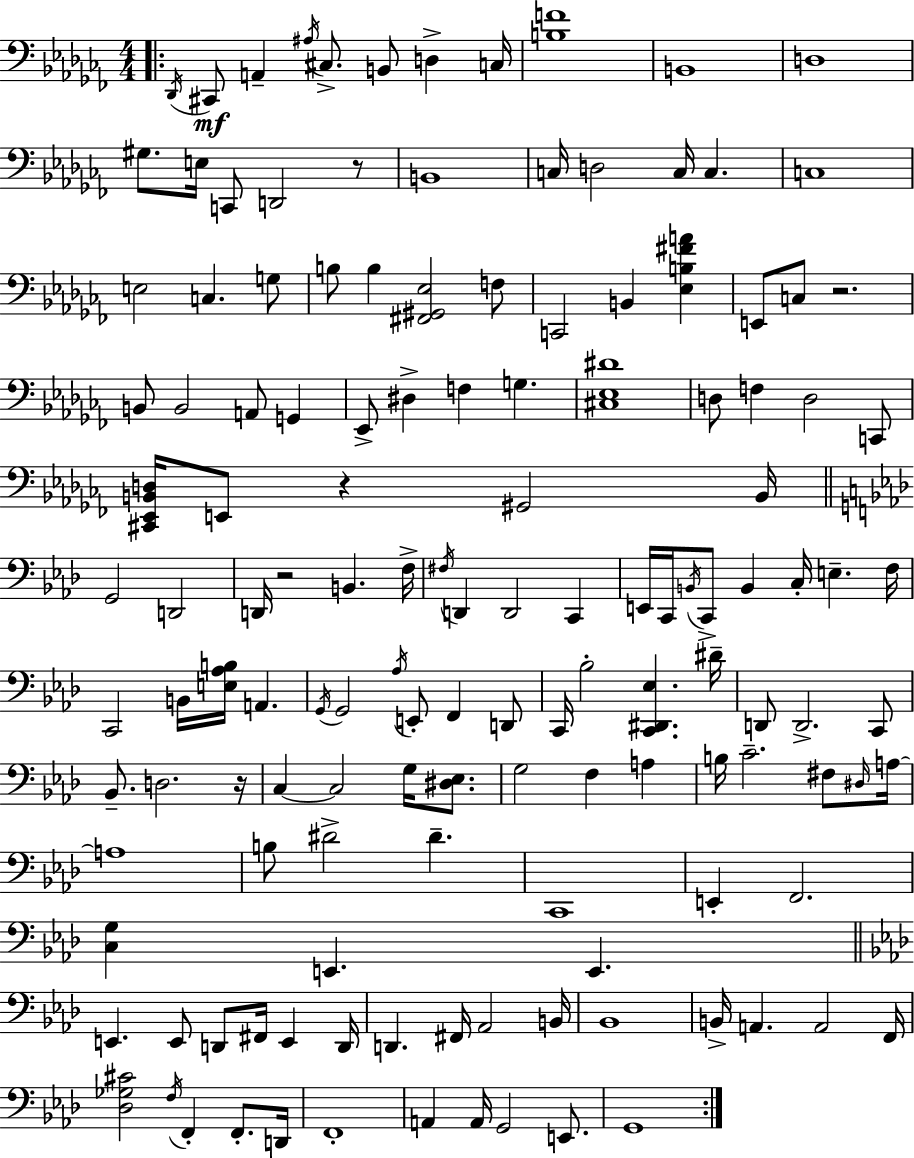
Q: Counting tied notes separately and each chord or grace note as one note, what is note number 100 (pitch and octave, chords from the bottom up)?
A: B3